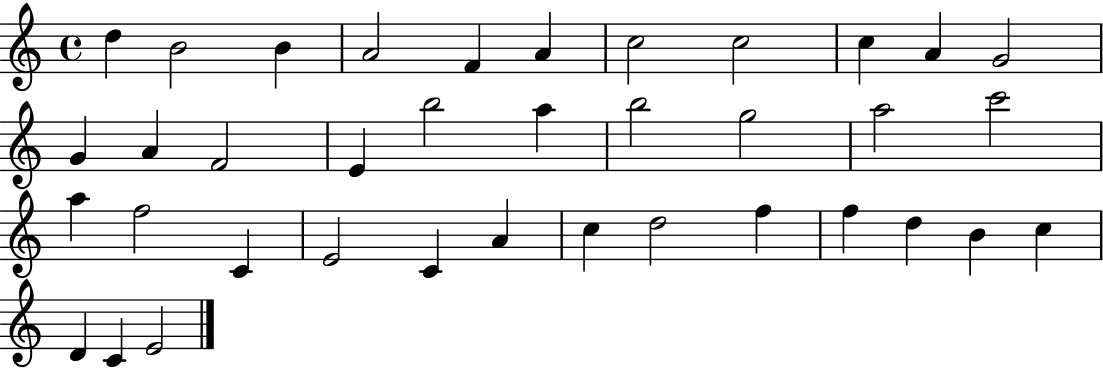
D5/q B4/h B4/q A4/h F4/q A4/q C5/h C5/h C5/q A4/q G4/h G4/q A4/q F4/h E4/q B5/h A5/q B5/h G5/h A5/h C6/h A5/q F5/h C4/q E4/h C4/q A4/q C5/q D5/h F5/q F5/q D5/q B4/q C5/q D4/q C4/q E4/h